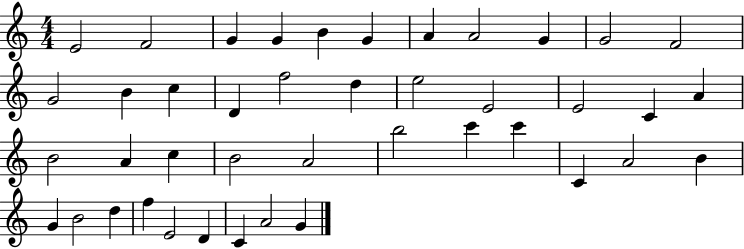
E4/h F4/h G4/q G4/q B4/q G4/q A4/q A4/h G4/q G4/h F4/h G4/h B4/q C5/q D4/q F5/h D5/q E5/h E4/h E4/h C4/q A4/q B4/h A4/q C5/q B4/h A4/h B5/h C6/q C6/q C4/q A4/h B4/q G4/q B4/h D5/q F5/q E4/h D4/q C4/q A4/h G4/q